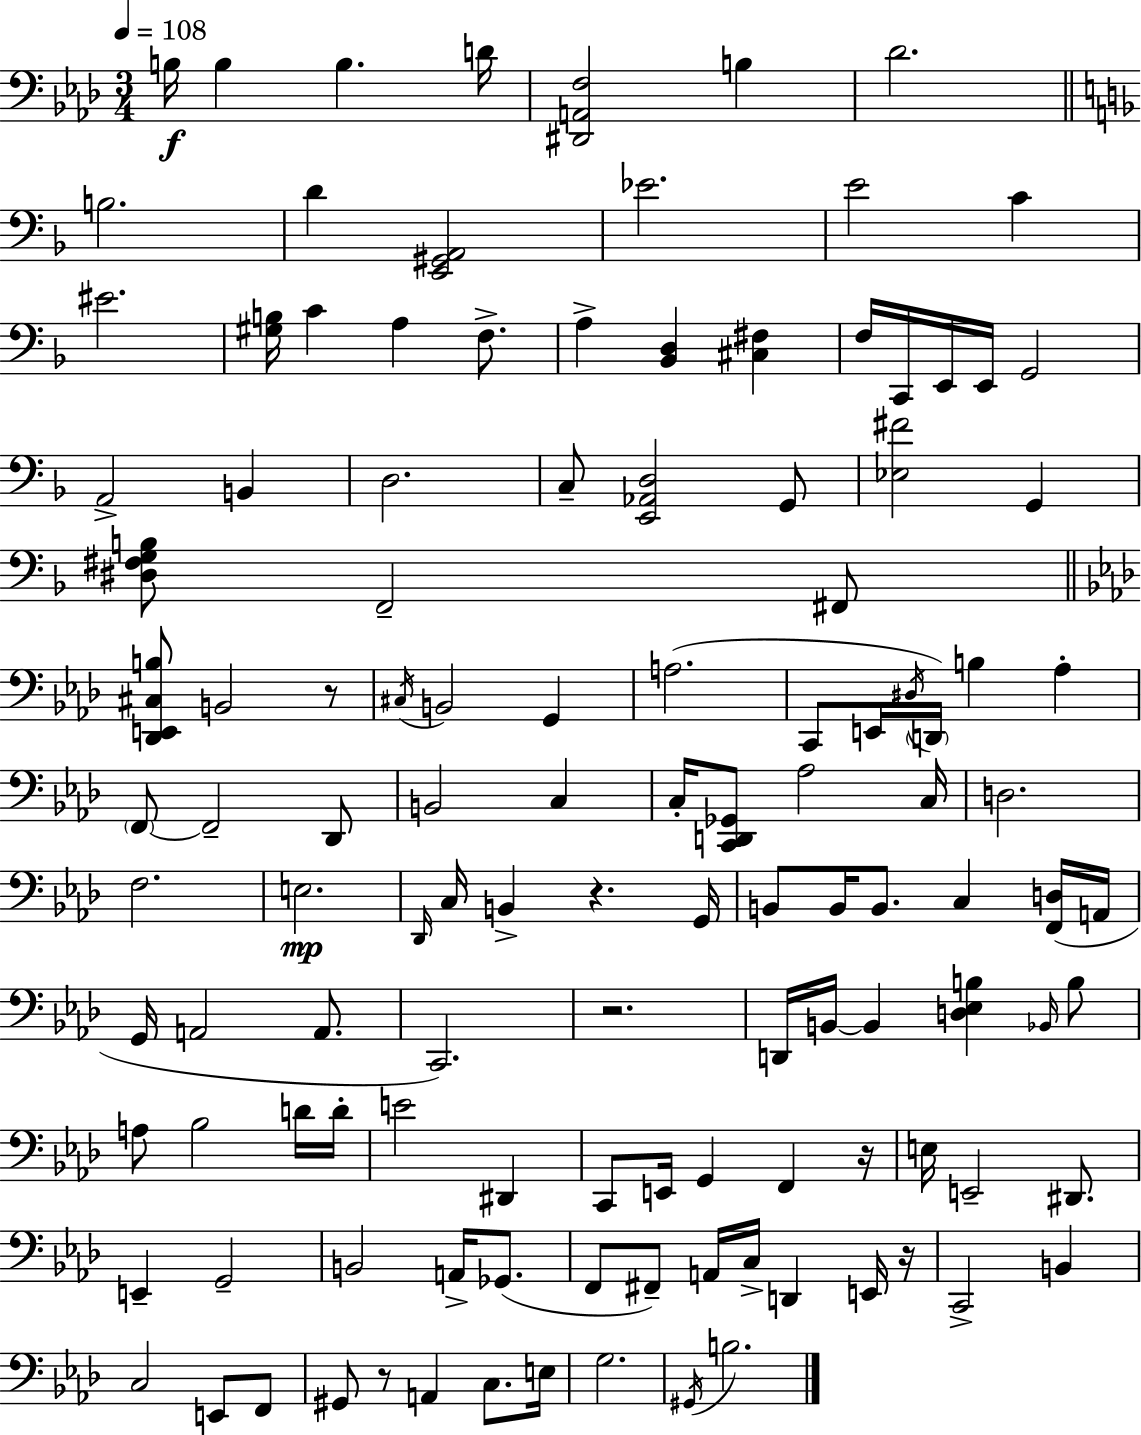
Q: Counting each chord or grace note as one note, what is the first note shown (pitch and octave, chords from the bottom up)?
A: B3